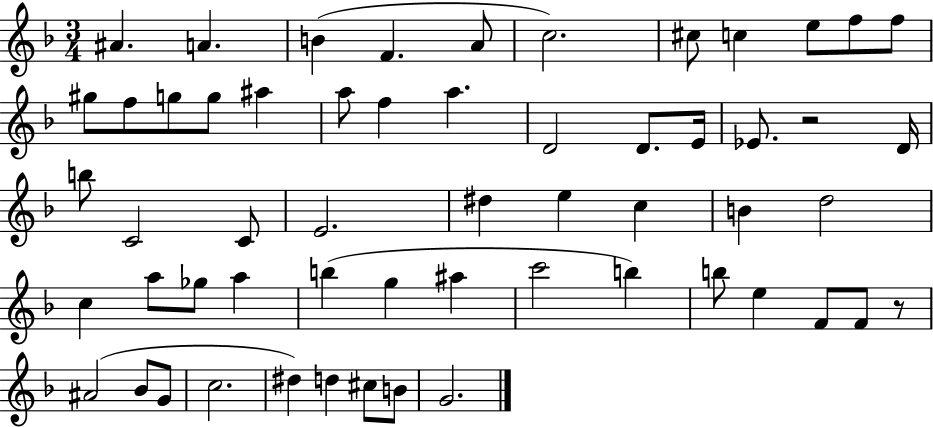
{
  \clef treble
  \numericTimeSignature
  \time 3/4
  \key f \major
  ais'4. a'4. | b'4( f'4. a'8 | c''2.) | cis''8 c''4 e''8 f''8 f''8 | \break gis''8 f''8 g''8 g''8 ais''4 | a''8 f''4 a''4. | d'2 d'8. e'16 | ees'8. r2 d'16 | \break b''8 c'2 c'8 | e'2. | dis''4 e''4 c''4 | b'4 d''2 | \break c''4 a''8 ges''8 a''4 | b''4( g''4 ais''4 | c'''2 b''4) | b''8 e''4 f'8 f'8 r8 | \break ais'2( bes'8 g'8 | c''2. | dis''4) d''4 cis''8 b'8 | g'2. | \break \bar "|."
}